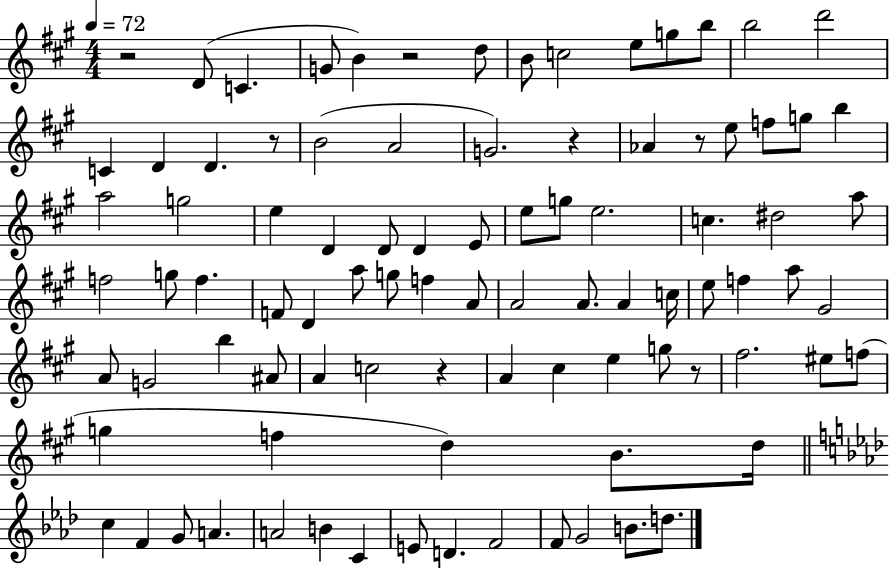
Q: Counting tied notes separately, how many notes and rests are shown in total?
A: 92